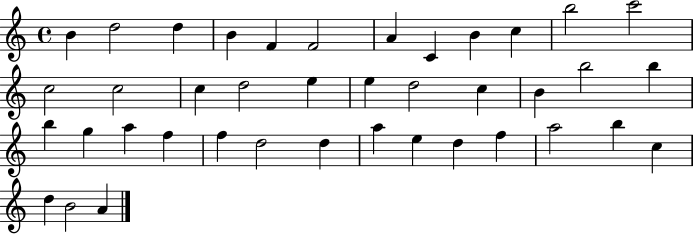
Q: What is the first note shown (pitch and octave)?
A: B4